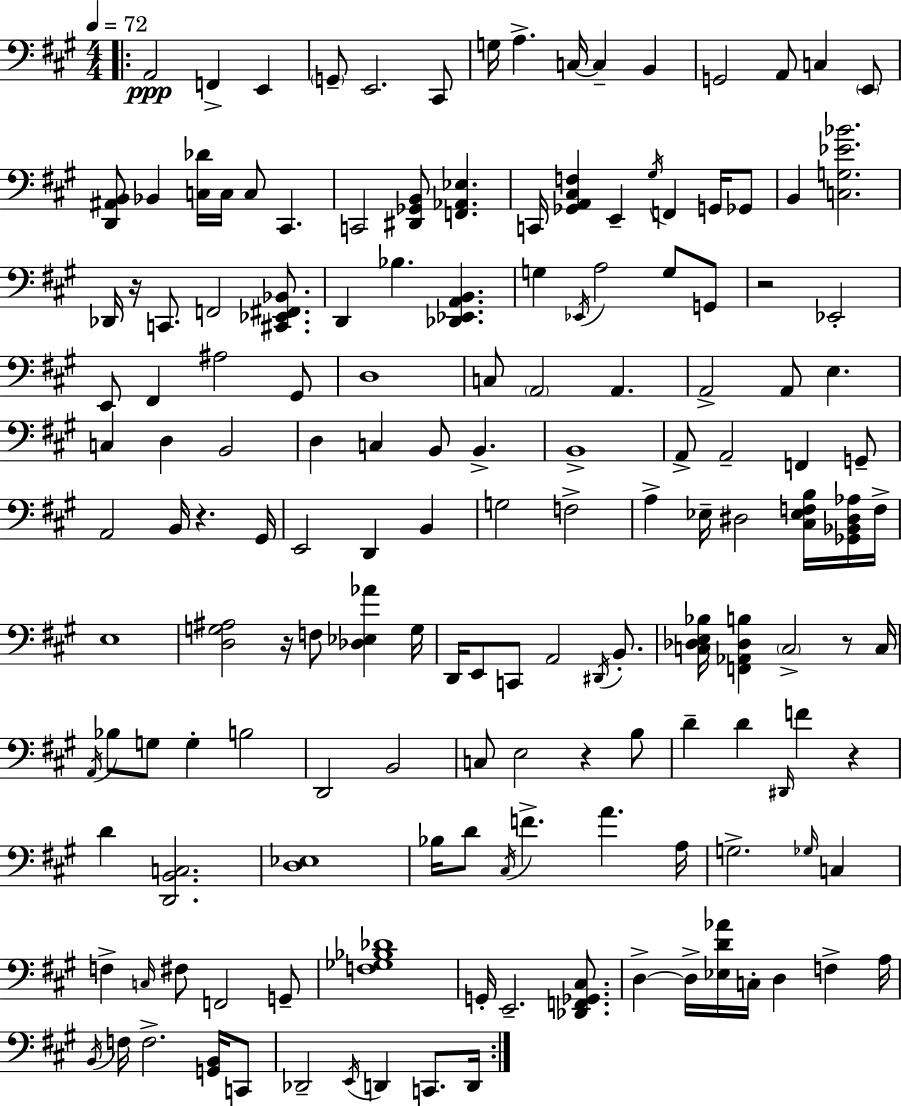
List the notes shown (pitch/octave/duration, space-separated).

A2/h F2/q E2/q G2/e E2/h. C#2/e G3/s A3/q. C3/s C3/q B2/q G2/h A2/e C3/q E2/e [D2,A#2,B2]/e Bb2/q [C3,Db4]/s C3/s C3/e C#2/q. C2/h [D#2,Gb2,B2]/e [F2,Ab2,Eb3]/q. C2/s [Gb2,A2,C#3,F3]/q E2/q {G#3/s} F2/q G2/s Gb2/e B2/q [C3,G3,Eb4,Bb4]/h. Db2/s R/s C2/e. F2/h [C#2,Eb2,F#2,Bb2]/e. D2/q Bb3/q. [Db2,Eb2,A2,B2]/q. G3/q {Eb2/s} A3/h G3/e G2/e R/h Eb2/h E2/e F#2/q A#3/h G#2/e D3/w C3/e A2/h A2/q. A2/h A2/e E3/q. C3/q D3/q B2/h D3/q C3/q B2/e B2/q. B2/w A2/e A2/h F2/q G2/e A2/h B2/s R/q. G#2/s E2/h D2/q B2/q G3/h F3/h A3/q Eb3/s D#3/h [C#3,Eb3,F3,B3]/s [Gb2,Bb2,D#3,Ab3]/s F3/s E3/w [D3,G3,A#3]/h R/s F3/e [Db3,Eb3,Ab4]/q G3/s D2/s E2/e C2/e A2/h {D#2/s} B2/e. [C3,Db3,E3,Bb3]/s [F2,Ab2,Db3,B3]/q C3/h R/e C3/s {A2/s} Bb3/e G3/e G3/q B3/h D2/h B2/h C3/e E3/h R/q B3/e D4/q D4/q {D#2/s} F4/q R/q D4/q [D2,B2,C3]/h. [D3,Eb3]/w Bb3/s D4/e {C#3/s} F4/q. A4/q. A3/s G3/h. {Gb3/s} C3/q F3/q {C3/s} F#3/e F2/h G2/e [F3,Gb3,Bb3,Db4]/w G2/s E2/h. [Db2,F2,Gb2,C#3]/e. D3/q D3/s [Eb3,D4,Ab4]/s C3/s D3/q F3/q A3/s {B2/s} F3/s F3/h. [G2,B2]/s C2/e Db2/h {E2/s} D2/q C2/e. D2/s